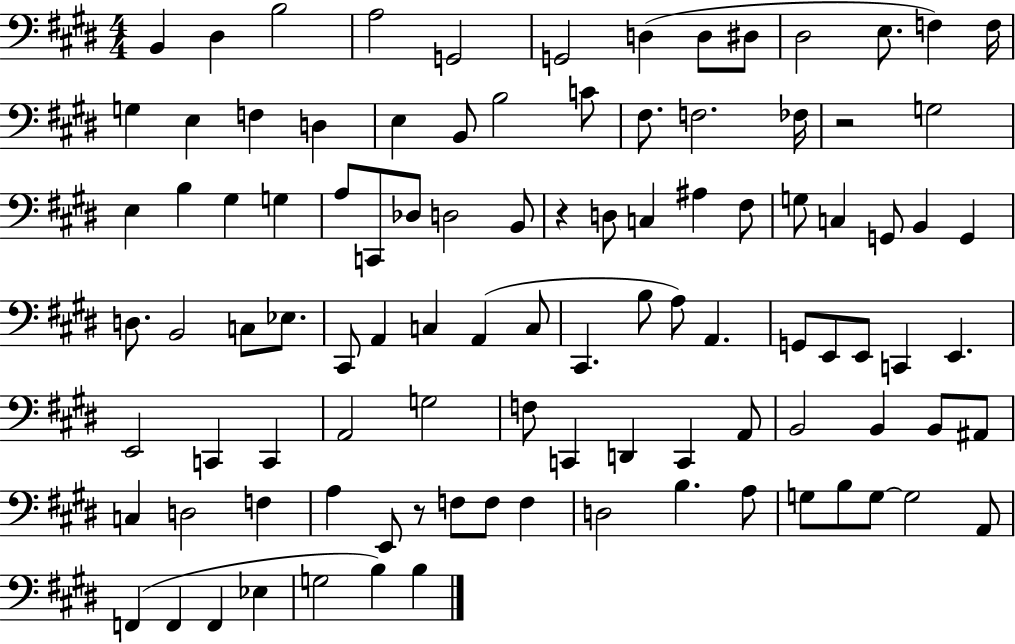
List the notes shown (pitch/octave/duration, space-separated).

B2/q D#3/q B3/h A3/h G2/h G2/h D3/q D3/e D#3/e D#3/h E3/e. F3/q F3/s G3/q E3/q F3/q D3/q E3/q B2/e B3/h C4/e F#3/e. F3/h. Fb3/s R/h G3/h E3/q B3/q G#3/q G3/q A3/e C2/e Db3/e D3/h B2/e R/q D3/e C3/q A#3/q F#3/e G3/e C3/q G2/e B2/q G2/q D3/e. B2/h C3/e Eb3/e. C#2/e A2/q C3/q A2/q C3/e C#2/q. B3/e A3/e A2/q. G2/e E2/e E2/e C2/q E2/q. E2/h C2/q C2/q A2/h G3/h F3/e C2/q D2/q C2/q A2/e B2/h B2/q B2/e A#2/e C3/q D3/h F3/q A3/q E2/e R/e F3/e F3/e F3/q D3/h B3/q. A3/e G3/e B3/e G3/e G3/h A2/e F2/q F2/q F2/q Eb3/q G3/h B3/q B3/q